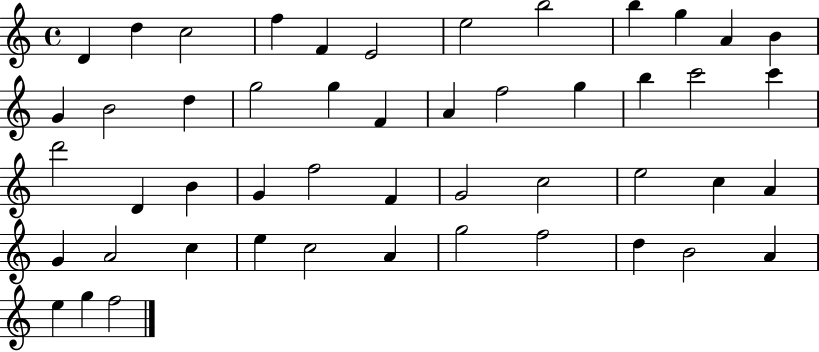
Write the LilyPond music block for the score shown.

{
  \clef treble
  \time 4/4
  \defaultTimeSignature
  \key c \major
  d'4 d''4 c''2 | f''4 f'4 e'2 | e''2 b''2 | b''4 g''4 a'4 b'4 | \break g'4 b'2 d''4 | g''2 g''4 f'4 | a'4 f''2 g''4 | b''4 c'''2 c'''4 | \break d'''2 d'4 b'4 | g'4 f''2 f'4 | g'2 c''2 | e''2 c''4 a'4 | \break g'4 a'2 c''4 | e''4 c''2 a'4 | g''2 f''2 | d''4 b'2 a'4 | \break e''4 g''4 f''2 | \bar "|."
}